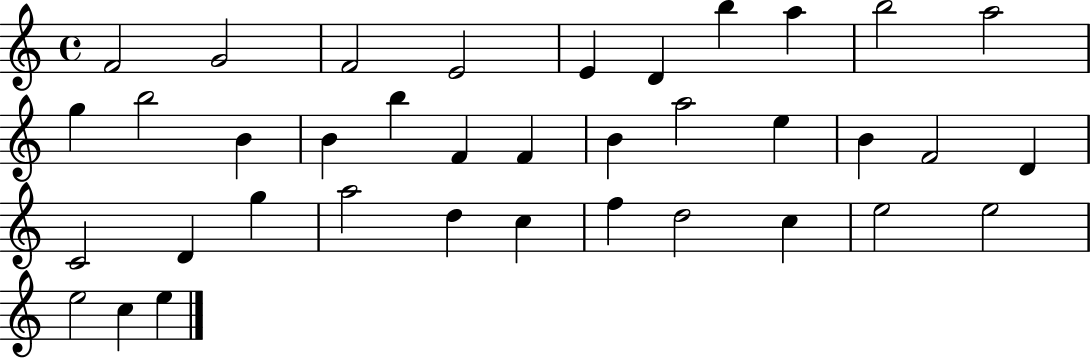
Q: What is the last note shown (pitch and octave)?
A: E5